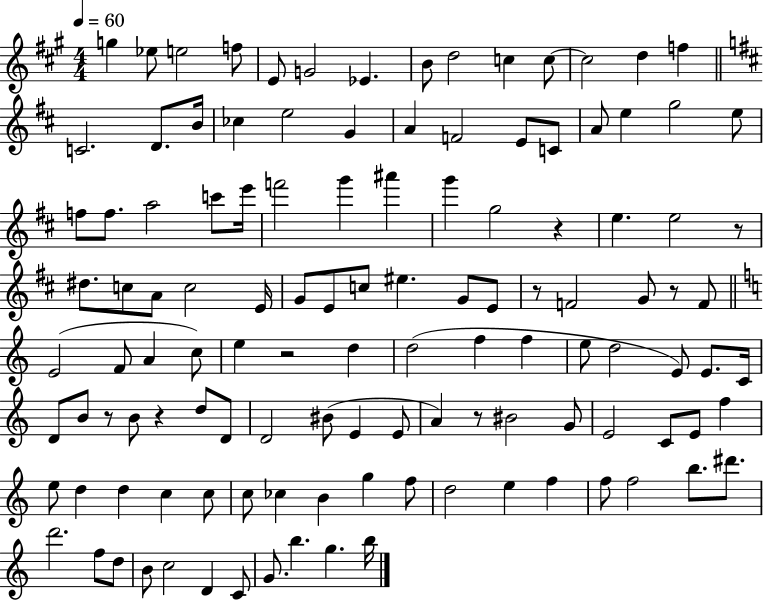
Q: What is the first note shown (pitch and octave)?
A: G5